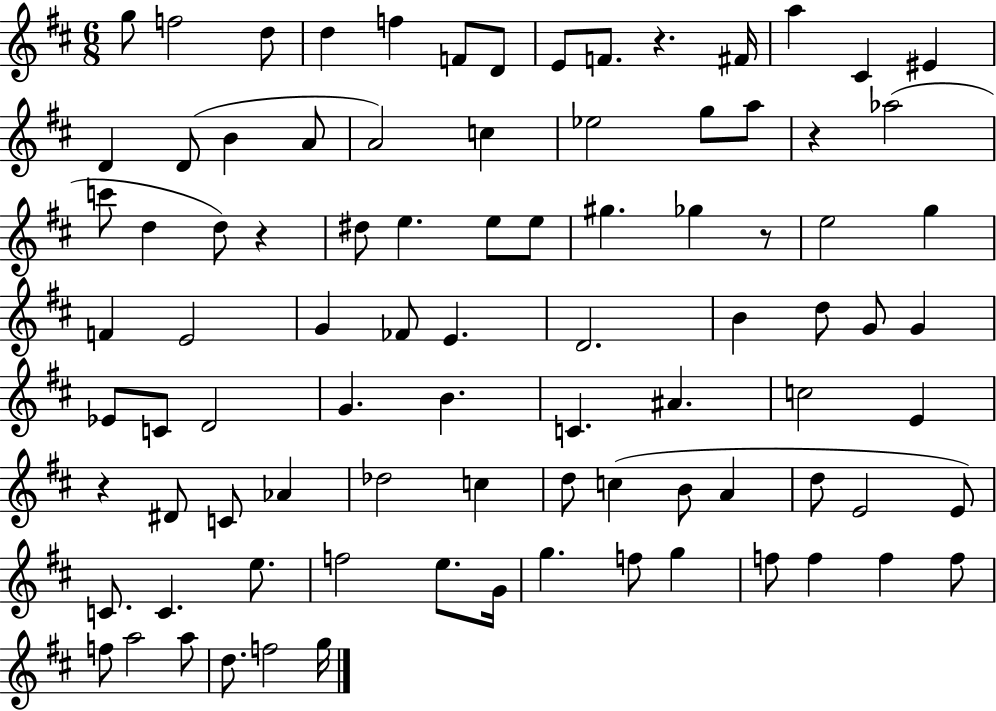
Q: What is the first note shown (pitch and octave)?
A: G5